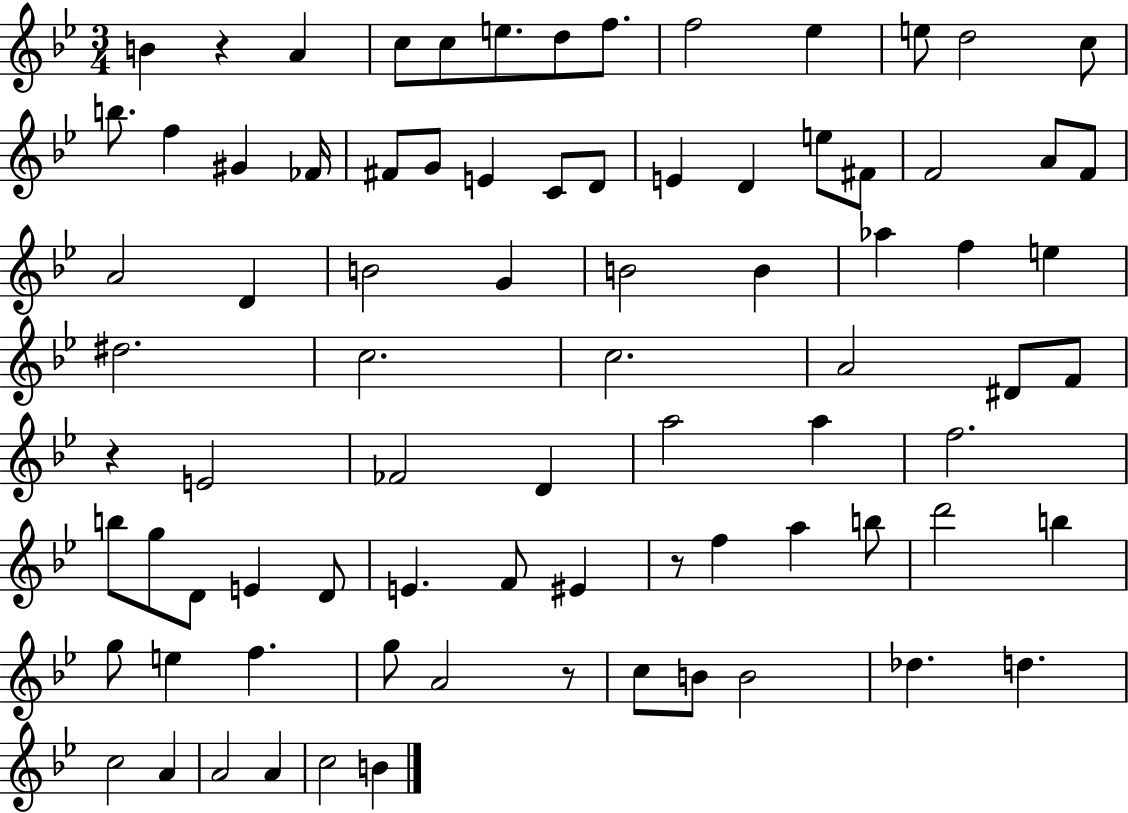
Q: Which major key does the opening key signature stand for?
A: Bb major